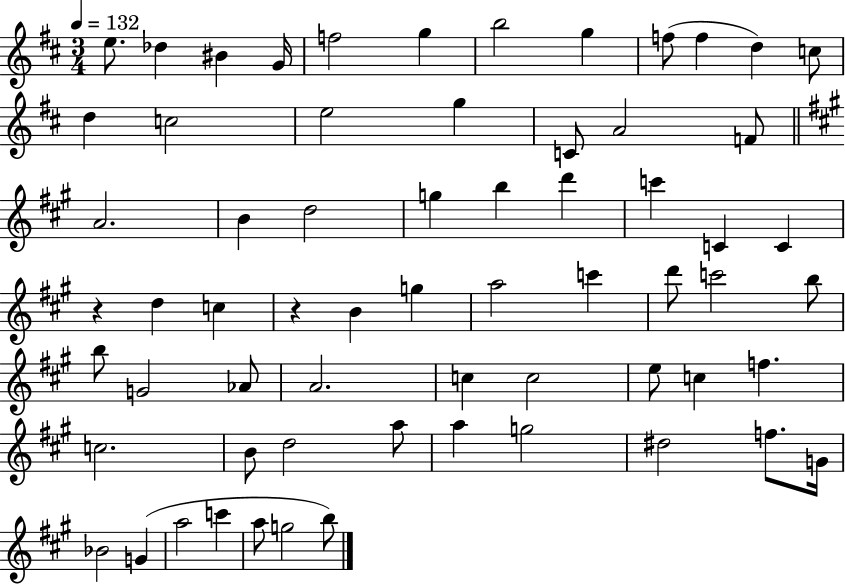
E5/e. Db5/q B#4/q G4/s F5/h G5/q B5/h G5/q F5/e F5/q D5/q C5/e D5/q C5/h E5/h G5/q C4/e A4/h F4/e A4/h. B4/q D5/h G5/q B5/q D6/q C6/q C4/q C4/q R/q D5/q C5/q R/q B4/q G5/q A5/h C6/q D6/e C6/h B5/e B5/e G4/h Ab4/e A4/h. C5/q C5/h E5/e C5/q F5/q. C5/h. B4/e D5/h A5/e A5/q G5/h D#5/h F5/e. G4/s Bb4/h G4/q A5/h C6/q A5/e G5/h B5/e